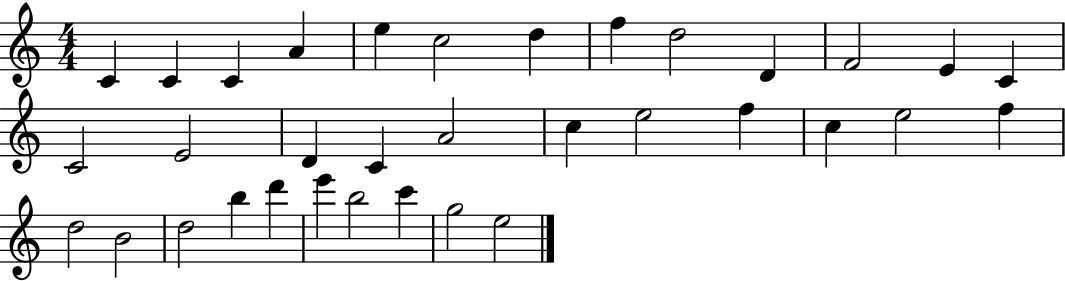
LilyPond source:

{
  \clef treble
  \numericTimeSignature
  \time 4/4
  \key c \major
  c'4 c'4 c'4 a'4 | e''4 c''2 d''4 | f''4 d''2 d'4 | f'2 e'4 c'4 | \break c'2 e'2 | d'4 c'4 a'2 | c''4 e''2 f''4 | c''4 e''2 f''4 | \break d''2 b'2 | d''2 b''4 d'''4 | e'''4 b''2 c'''4 | g''2 e''2 | \break \bar "|."
}